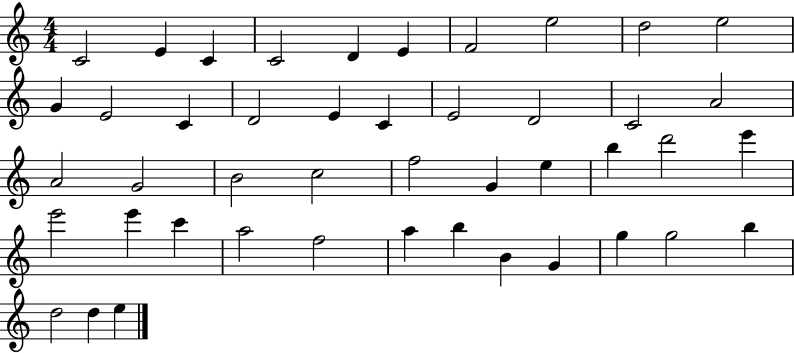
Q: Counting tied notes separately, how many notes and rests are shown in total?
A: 45